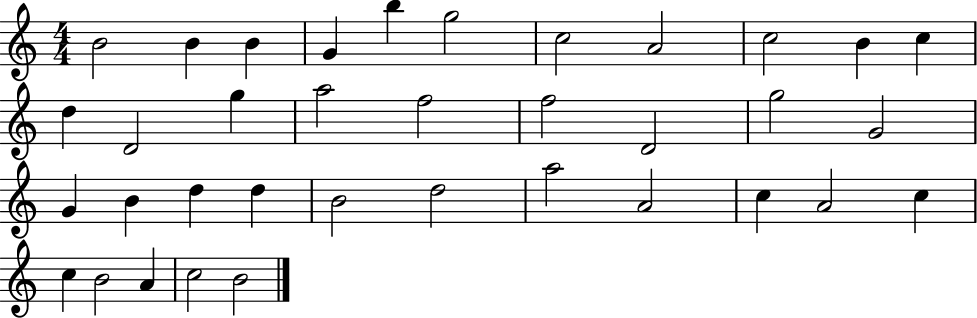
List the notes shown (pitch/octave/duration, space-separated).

B4/h B4/q B4/q G4/q B5/q G5/h C5/h A4/h C5/h B4/q C5/q D5/q D4/h G5/q A5/h F5/h F5/h D4/h G5/h G4/h G4/q B4/q D5/q D5/q B4/h D5/h A5/h A4/h C5/q A4/h C5/q C5/q B4/h A4/q C5/h B4/h